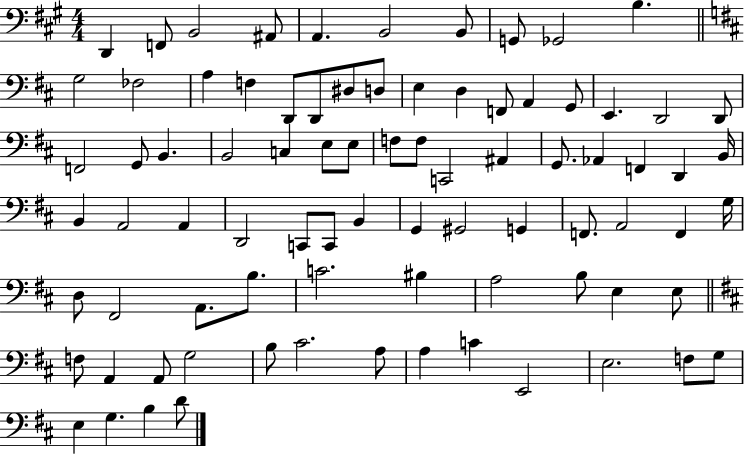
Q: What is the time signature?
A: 4/4